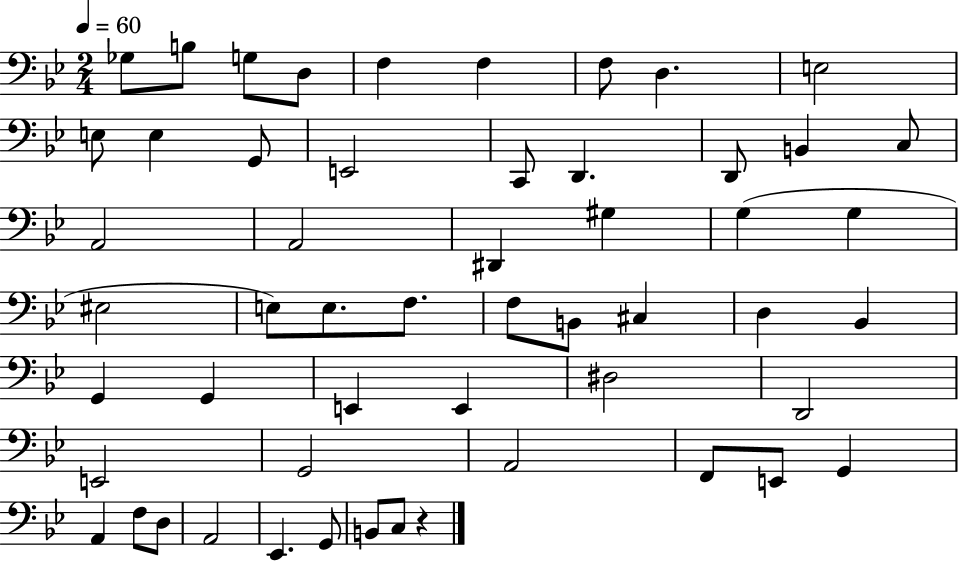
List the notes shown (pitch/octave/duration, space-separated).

Gb3/e B3/e G3/e D3/e F3/q F3/q F3/e D3/q. E3/h E3/e E3/q G2/e E2/h C2/e D2/q. D2/e B2/q C3/e A2/h A2/h D#2/q G#3/q G3/q G3/q E#3/h E3/e E3/e. F3/e. F3/e B2/e C#3/q D3/q Bb2/q G2/q G2/q E2/q E2/q D#3/h D2/h E2/h G2/h A2/h F2/e E2/e G2/q A2/q F3/e D3/e A2/h Eb2/q. G2/e B2/e C3/e R/q